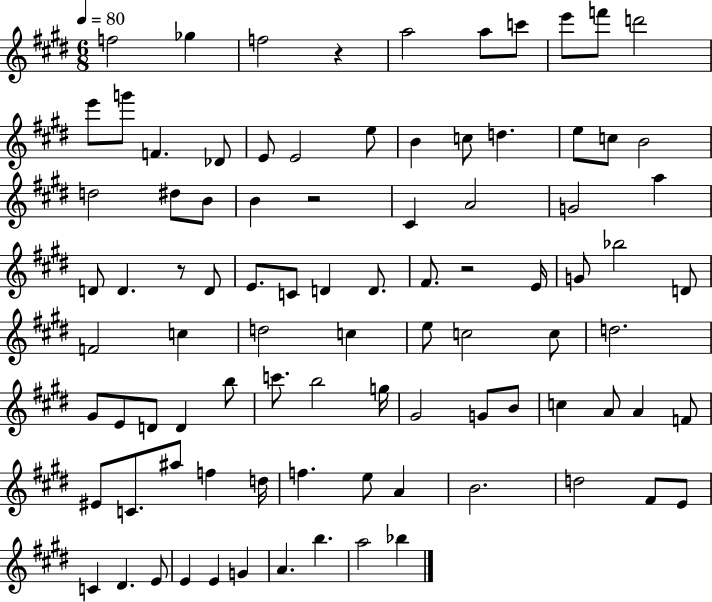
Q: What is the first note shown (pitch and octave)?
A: F5